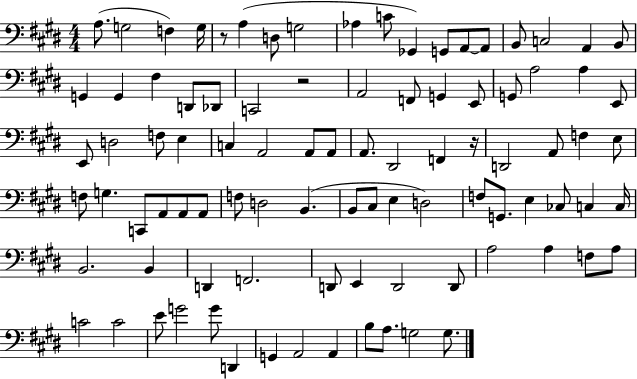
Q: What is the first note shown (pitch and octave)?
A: A3